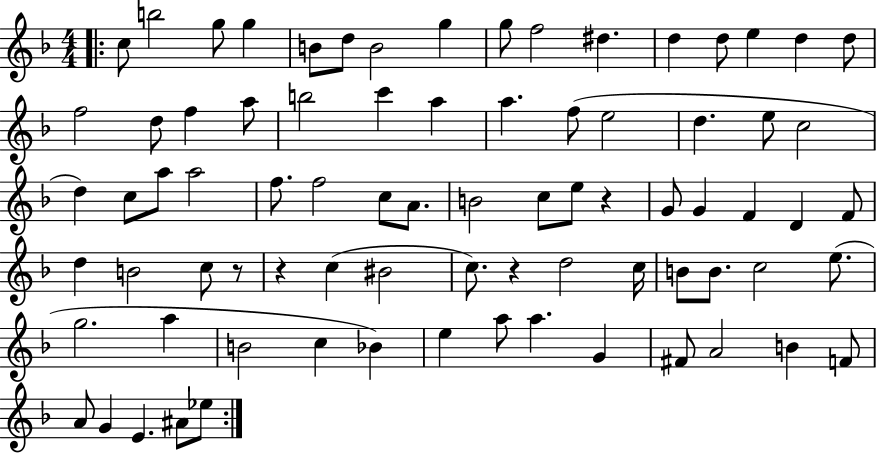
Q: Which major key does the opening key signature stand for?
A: F major